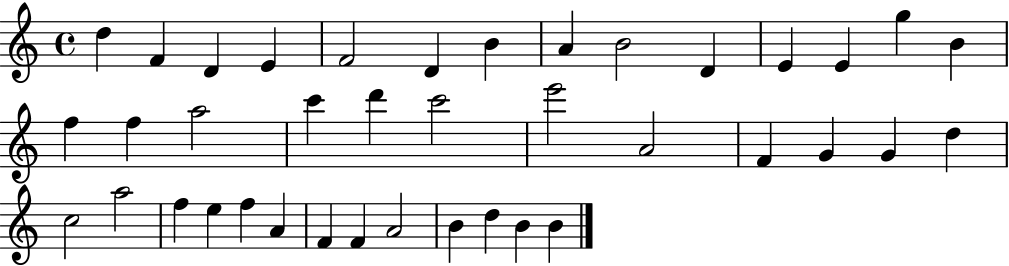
{
  \clef treble
  \time 4/4
  \defaultTimeSignature
  \key c \major
  d''4 f'4 d'4 e'4 | f'2 d'4 b'4 | a'4 b'2 d'4 | e'4 e'4 g''4 b'4 | \break f''4 f''4 a''2 | c'''4 d'''4 c'''2 | e'''2 a'2 | f'4 g'4 g'4 d''4 | \break c''2 a''2 | f''4 e''4 f''4 a'4 | f'4 f'4 a'2 | b'4 d''4 b'4 b'4 | \break \bar "|."
}